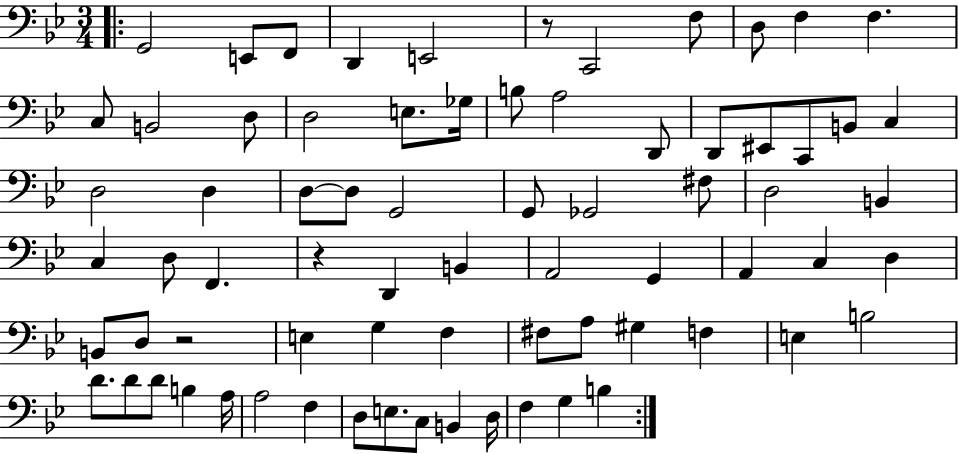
X:1
T:
M:3/4
L:1/8
K:Bb clef=bass
|: G,,4 =E,, F,, | D,,2 =E,,4 | z C,,4 F, | D, F,2 F,3 |
C, =B,,4 D, | D,4 =E,3/2 _G,/2 | =B, A,4 D,, | D,, ^E,, C,, =B,, C,2 |
D,4 D,2 | D,- D, G,,4 | G,, _G,,4 ^F, | D,4 =B,,2 |
C,2 D, F,,3 | z2 D,,2 =B,,2 | A,,4 G,,2 | A,,2 C,2 D,2 |
=B,, D, z4 | =E,2 G,2 F,2 | ^F, A, ^G,2 =F,2 | =E,2 =B,4 |
D3/2 D D =B,2 A,/2 | A,4 F,2 | D, =E,3/2 C, =B,,2 D,/2 | F,2 G,2 =B,2 :|